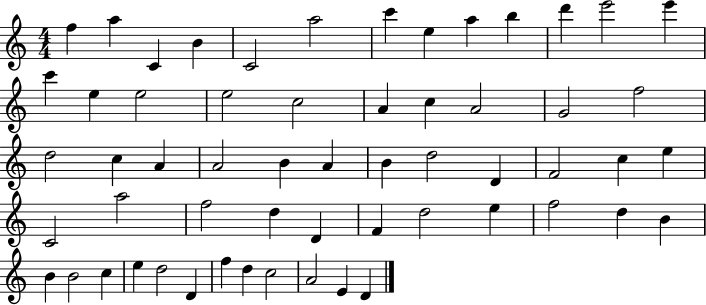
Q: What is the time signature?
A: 4/4